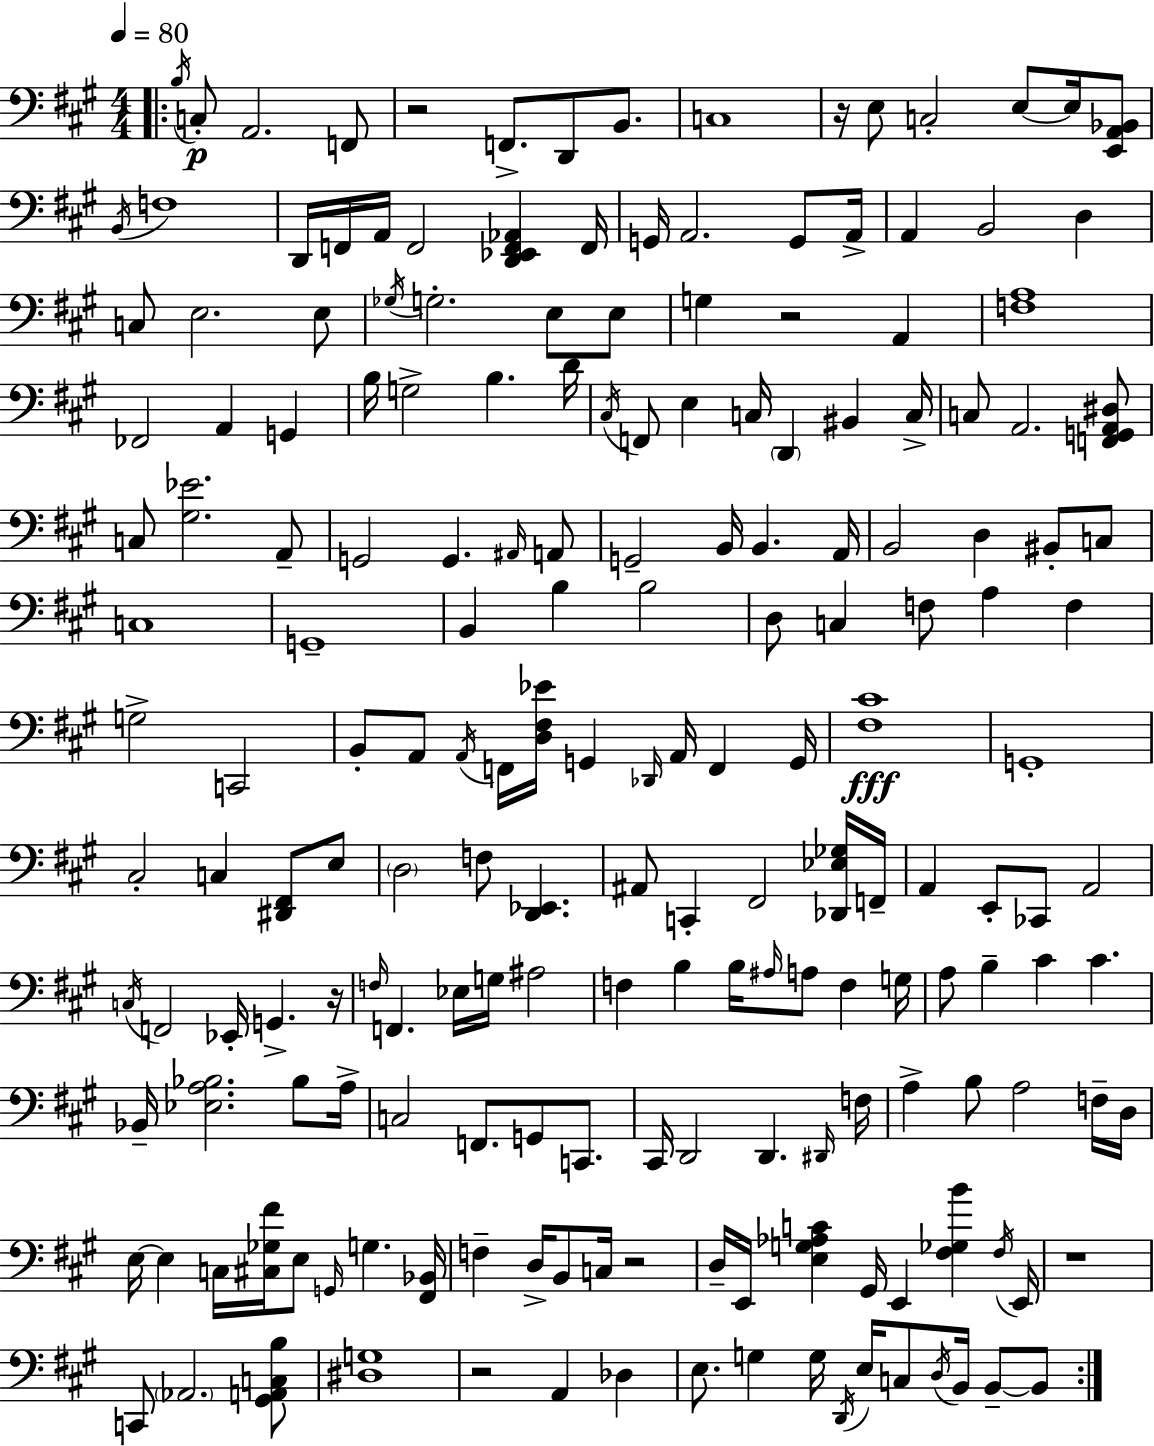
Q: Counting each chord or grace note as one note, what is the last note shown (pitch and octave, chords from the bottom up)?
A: B2